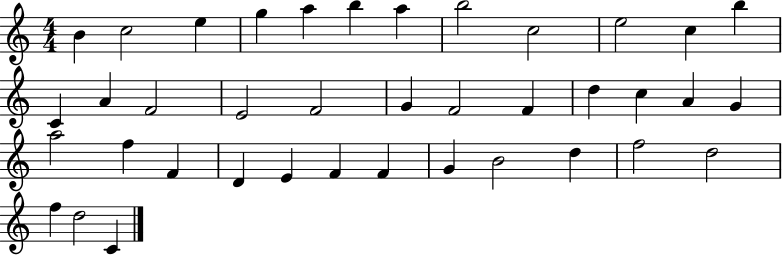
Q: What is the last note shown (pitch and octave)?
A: C4